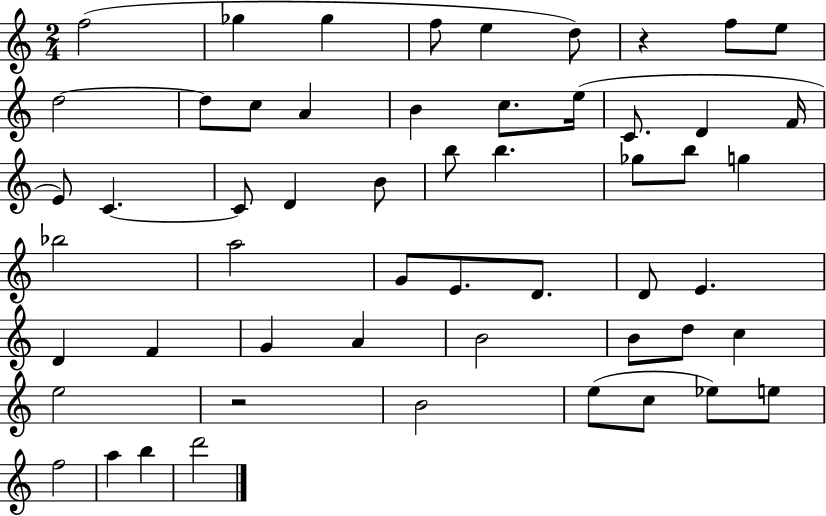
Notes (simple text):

F5/h Gb5/q Gb5/q F5/e E5/q D5/e R/q F5/e E5/e D5/h D5/e C5/e A4/q B4/q C5/e. E5/s C4/e. D4/q F4/s E4/e C4/q. C4/e D4/q B4/e B5/e B5/q. Gb5/e B5/e G5/q Bb5/h A5/h G4/e E4/e. D4/e. D4/e E4/q. D4/q F4/q G4/q A4/q B4/h B4/e D5/e C5/q E5/h R/h B4/h E5/e C5/e Eb5/e E5/e F5/h A5/q B5/q D6/h